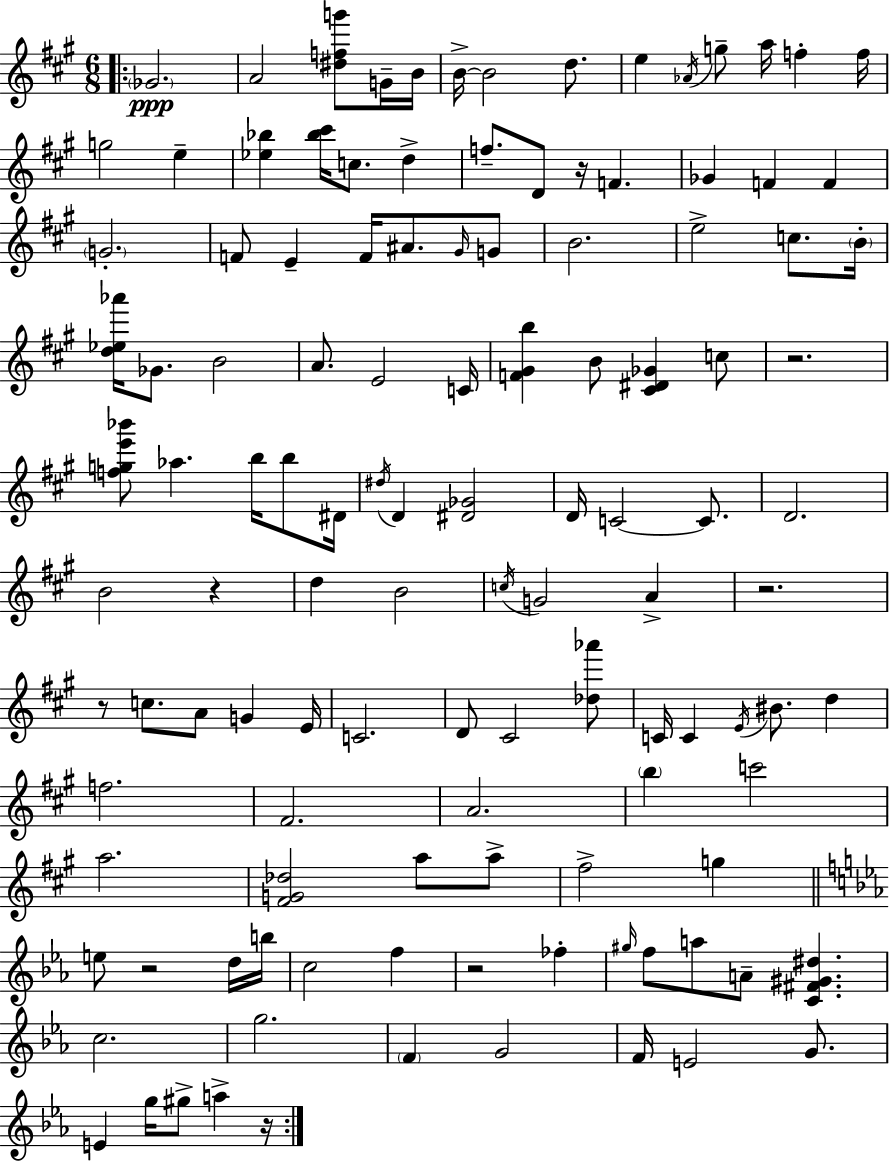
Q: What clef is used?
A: treble